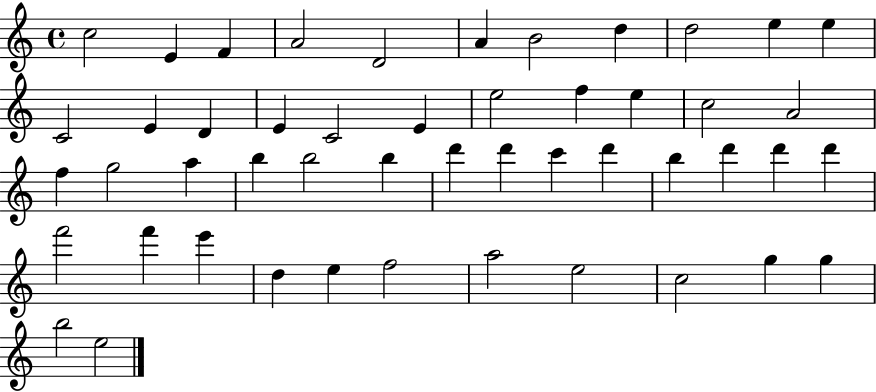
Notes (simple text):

C5/h E4/q F4/q A4/h D4/h A4/q B4/h D5/q D5/h E5/q E5/q C4/h E4/q D4/q E4/q C4/h E4/q E5/h F5/q E5/q C5/h A4/h F5/q G5/h A5/q B5/q B5/h B5/q D6/q D6/q C6/q D6/q B5/q D6/q D6/q D6/q F6/h F6/q E6/q D5/q E5/q F5/h A5/h E5/h C5/h G5/q G5/q B5/h E5/h